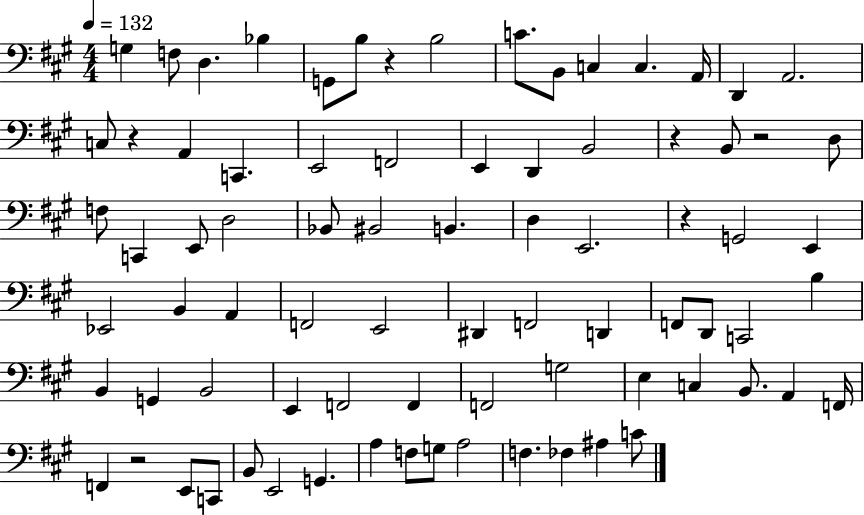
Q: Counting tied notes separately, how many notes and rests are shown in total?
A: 80